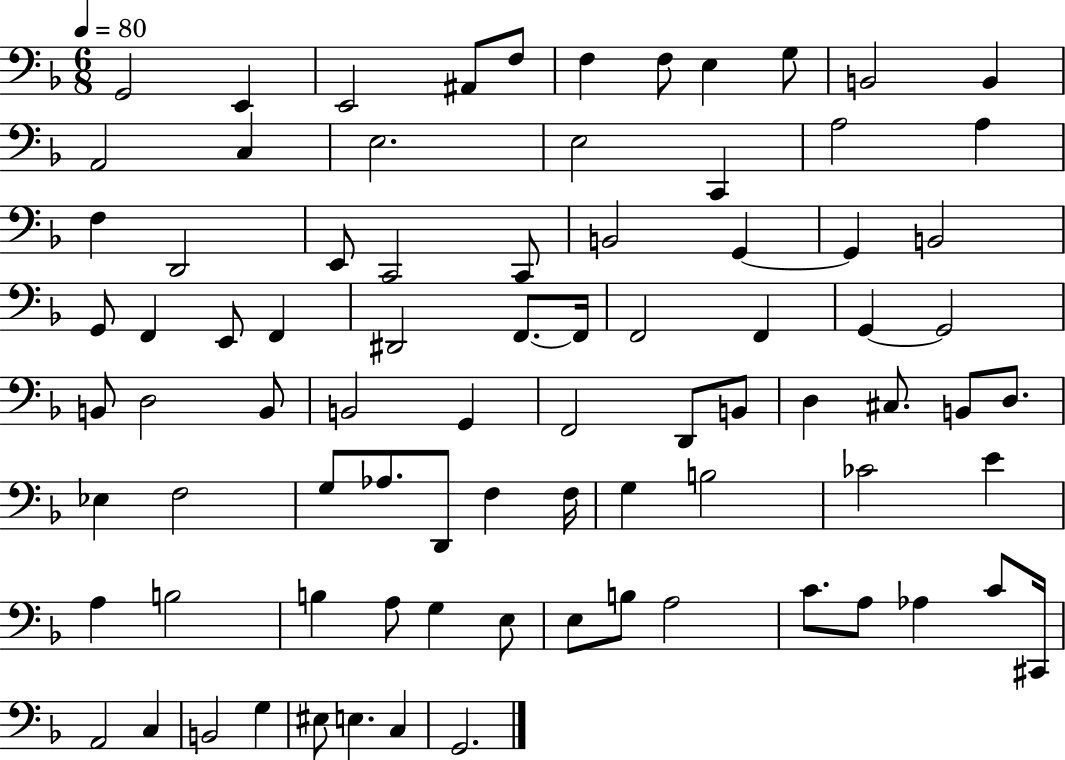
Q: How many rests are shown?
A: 0